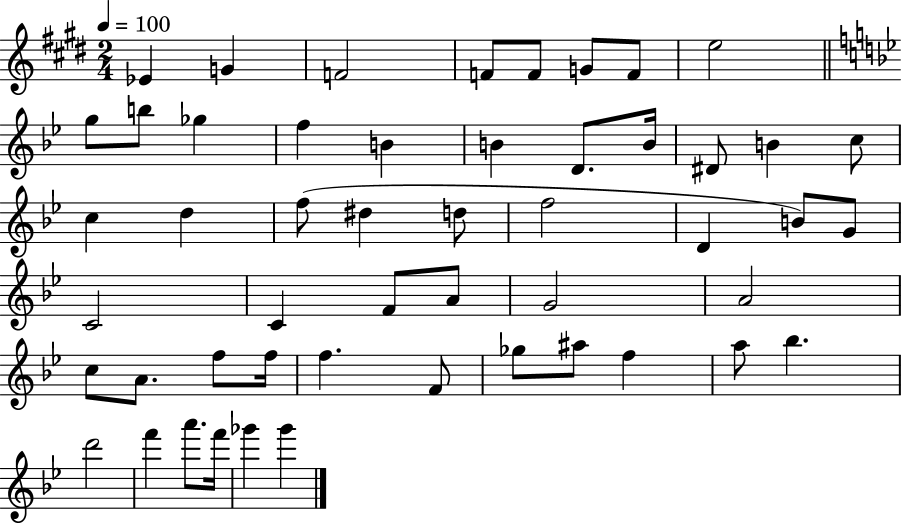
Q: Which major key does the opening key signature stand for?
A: E major